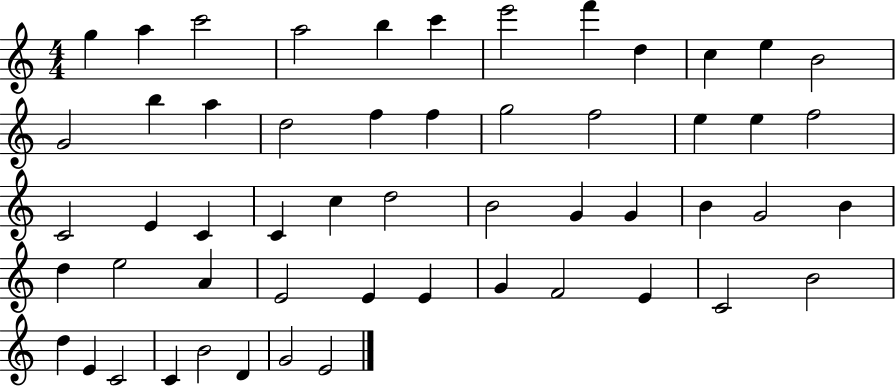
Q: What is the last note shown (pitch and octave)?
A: E4